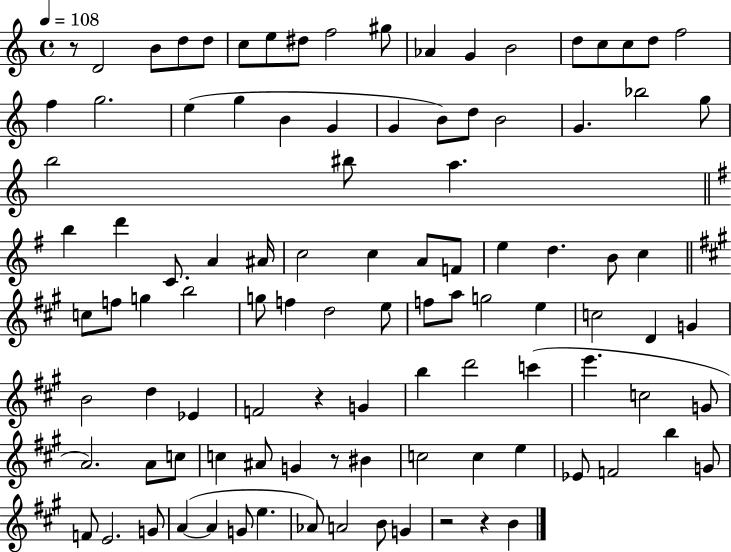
X:1
T:
M:C
L:1/8
Q:1/4=108
K:C
z D4 B d d | c e ^d f4 ^g | _A2 G2 B4 | d c c d f4 |
f2 g6 | (e2 g2 B2 G2 | G2 B) d B4 | G3 _b4 g |
b4 ^b a3 ||
K:G
b2 d'2 C3/2 A2 ^A/2 | c4 c2 A =F | e2 d3 B c2 ||
K:A
=c =f =g2 b4 | =g =f2 d4 e | =f a =g4 e2 | =c4 D2 =G2 |
B4 d2 _E2 | =F4 z2 =G2 | b2 d'4 (=c'2 | e'3 =c4 =G |
A6) A =c | =c2 ^A =G2 z ^B2 | =c4 =c2 e2 | _E =F4 b2 =G |
=F E6 =G | (A2- A2 =G e3 | _A) =A4 B =G2 | z4 z2 B2 |]